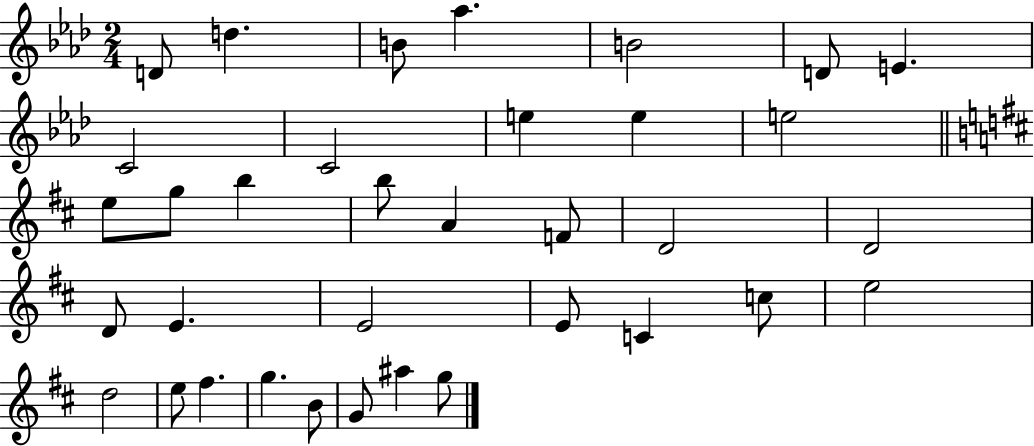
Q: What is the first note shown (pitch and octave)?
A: D4